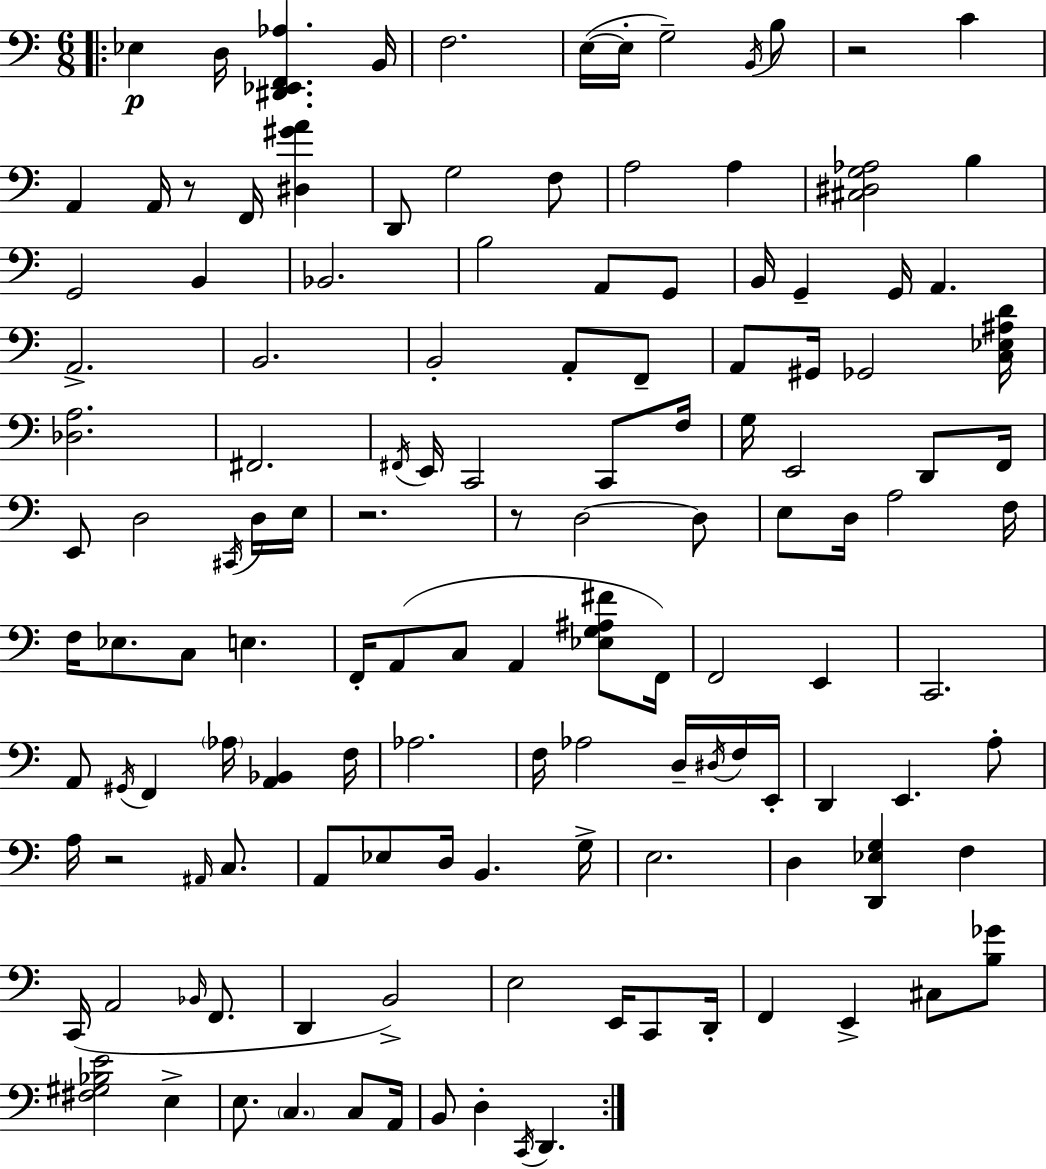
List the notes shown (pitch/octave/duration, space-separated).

Eb3/q D3/s [D#2,Eb2,F2,Ab3]/q. B2/s F3/h. E3/s E3/s G3/h {B2/s} B3/e R/h C4/q A2/q A2/s R/e F2/s [D#3,G#4,A4]/q D2/e G3/h F3/e A3/h A3/q [C#3,D#3,G3,Ab3]/h B3/q G2/h B2/q Bb2/h. B3/h A2/e G2/e B2/s G2/q G2/s A2/q. A2/h. B2/h. B2/h A2/e F2/e A2/e G#2/s Gb2/h [C3,Eb3,A#3,D4]/s [Db3,A3]/h. F#2/h. {F#2/s} E2/s C2/h C2/e F3/s G3/s E2/h D2/e F2/s E2/e D3/h {C#2/s} D3/s E3/s R/h. R/e D3/h D3/e E3/e D3/s A3/h F3/s F3/s Eb3/e. C3/e E3/q. F2/s A2/e C3/e A2/q [Eb3,G3,A#3,F#4]/e F2/s F2/h E2/q C2/h. A2/e {G#2/s} F2/q Ab3/s [A2,Bb2]/q F3/s Ab3/h. F3/s Ab3/h D3/s {D#3/s} F3/s E2/s D2/q E2/q. A3/e A3/s R/h {A#2/s} C3/e. A2/e Eb3/e D3/s B2/q. G3/s E3/h. D3/q [D2,Eb3,G3]/q F3/q C2/s A2/h {Bb2/s} F2/e. D2/q B2/h E3/h E2/s C2/e D2/s F2/q E2/q C#3/e [B3,Gb4]/e [F#3,G#3,Bb3,E4]/h E3/q E3/e. C3/q. C3/e A2/s B2/e D3/q {C2/s} D2/q.